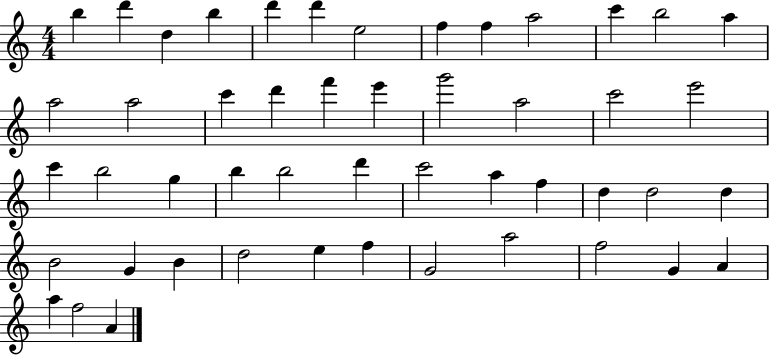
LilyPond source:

{
  \clef treble
  \numericTimeSignature
  \time 4/4
  \key c \major
  b''4 d'''4 d''4 b''4 | d'''4 d'''4 e''2 | f''4 f''4 a''2 | c'''4 b''2 a''4 | \break a''2 a''2 | c'''4 d'''4 f'''4 e'''4 | g'''2 a''2 | c'''2 e'''2 | \break c'''4 b''2 g''4 | b''4 b''2 d'''4 | c'''2 a''4 f''4 | d''4 d''2 d''4 | \break b'2 g'4 b'4 | d''2 e''4 f''4 | g'2 a''2 | f''2 g'4 a'4 | \break a''4 f''2 a'4 | \bar "|."
}